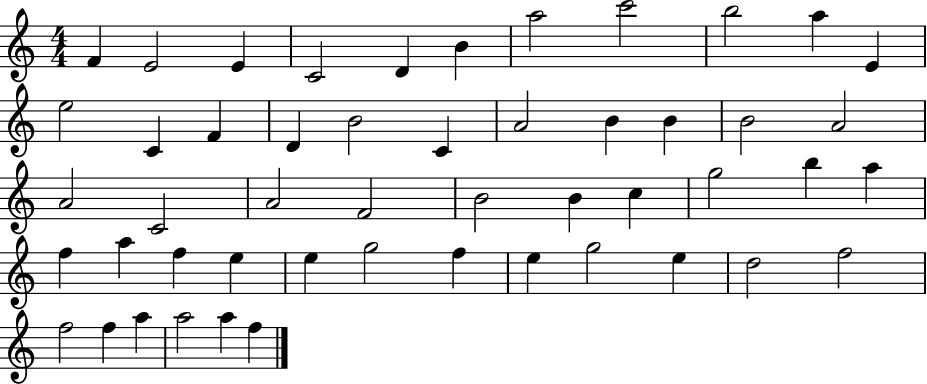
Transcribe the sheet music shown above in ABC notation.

X:1
T:
M:4/4
L:1/8
K:C
F2 E4 E2 | C4 D2 B2 | a4 c'4 | b4 a2 E2 |
e4 C2 F2 | D2 B4 C2 | A4 B2 B2 | B4 A4 |
A4 C4 | A4 F4 | B4 B2 c2 | g4 b2 a2 |
f2 a2 f2 e2 | e2 g4 f2 | e2 g4 e2 | d4 f4 |
f4 f2 a2 | a4 a2 f2 |]